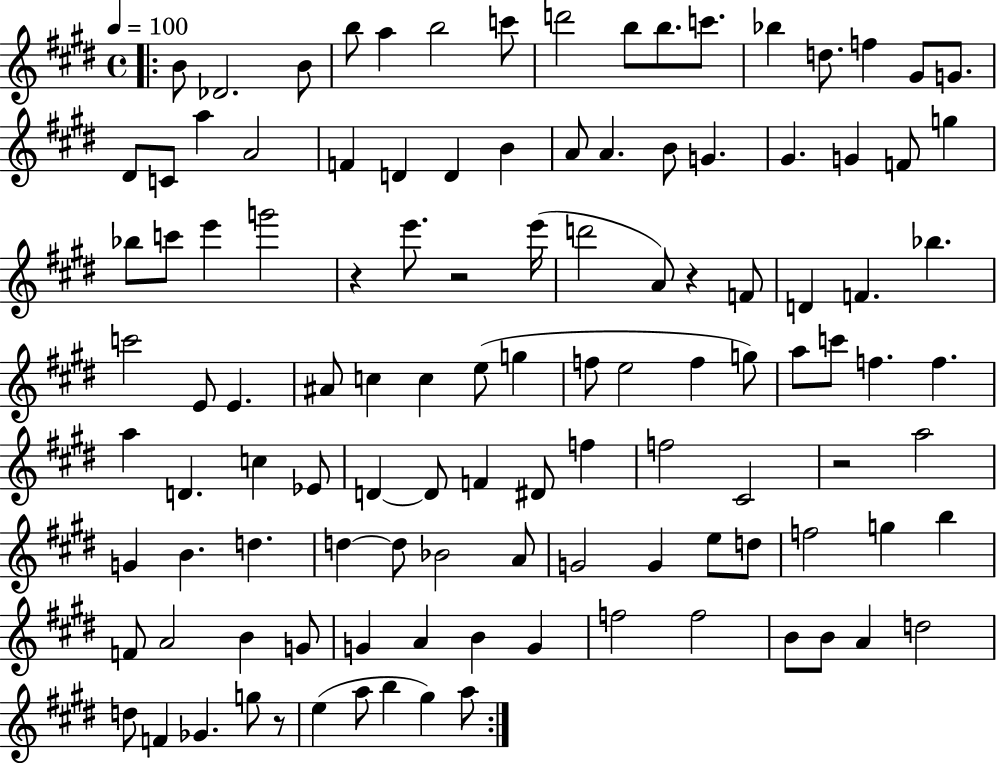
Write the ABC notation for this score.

X:1
T:
M:C
L:1/8
Q:1/4=100
K:E
|: B _D6 B | b a2 b4 =c' | =d'4 b b3/2 =c'3/2 | _b2 =d3/2 =f2 G =G3/2 |
D =C a2 A4 | =F2 =D2 =D2 B2 | A A3 B =G3 | G3 =G2 =F =g2 |
_b =c' e'2 =g'4 | z2 e'3/2 z4 (e'/2 | =d'4 A) z2 =F | =D2 =F3 _b3 |
=c'4 E E3 | ^A =c2 =c2 (e =g2 | =f e4 =f2 =g) | a =c' =f3 =f3 |
a2 =D3 =c2 _E | =D2- =D =F2 ^D =f2 | =f4 C4 | z4 a4 |
=G2 B3 =d3 | =d2- =d _B4 A | =G4 =G2 e =d | =f4 =g2 b2 |
=F A4 B2 =G | =G2 A2 B2 =G2 | =f4 =f4 | B B A2 =d4 |
=d =F2 _G3 =g z | (e2 a b2 g2) a :|